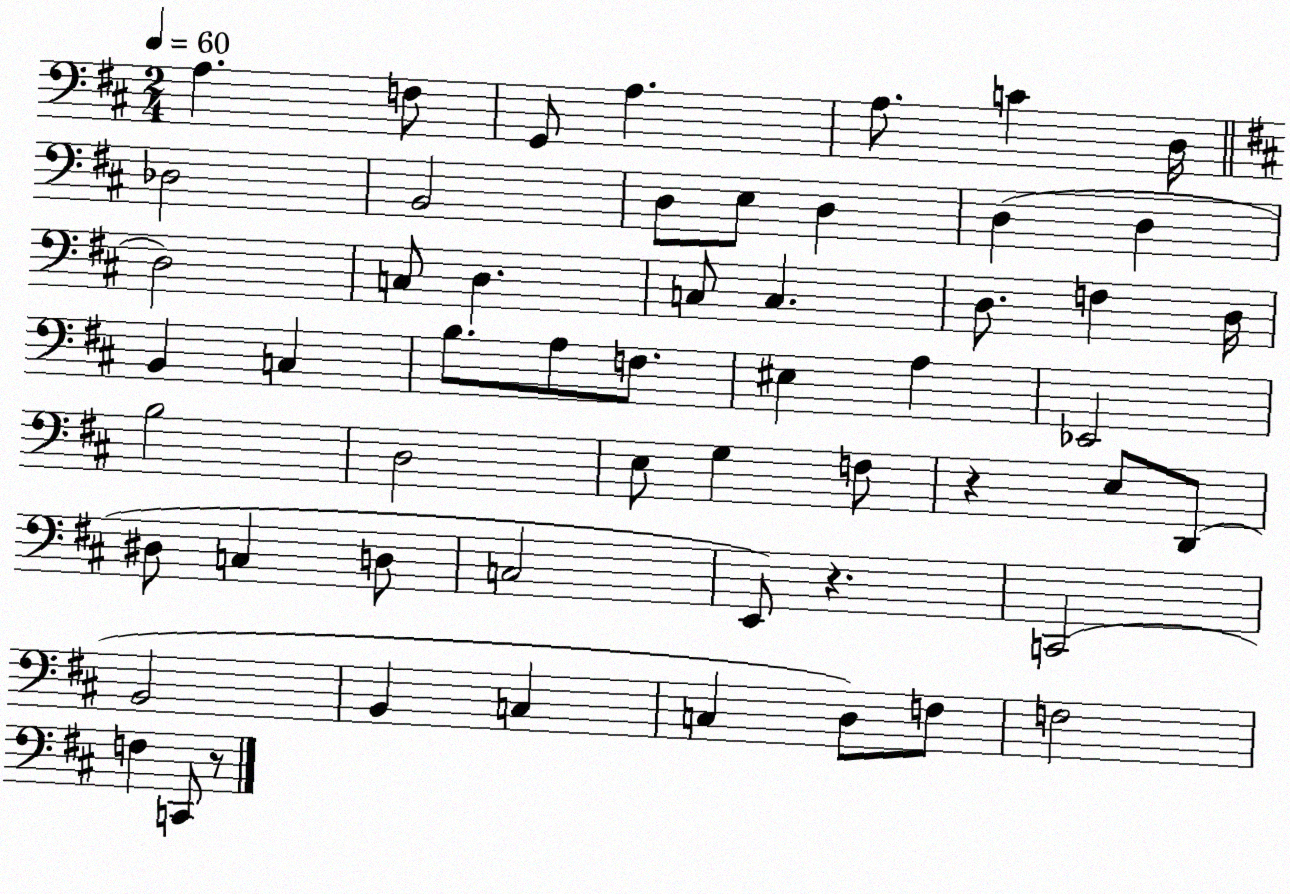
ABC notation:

X:1
T:
M:2/4
L:1/8
Q:1/4=60
K:D clef=bass
A,3 =F, | G,, A,3 | A,3/2 =C2 D,/2 ||
K:Bm clef=bass
_D,4 | B,,4 | D, E, D,2 | (D,2 D,2 |
D,4) | =C, D,3 | =C, =C,3 | D,3/2 =F,2 D,/2 |
B,,2 =C,2 | B,3/2 A, =F,3/2 | ^E,2 A,2 | _E,,4 |
B,4 | D,4 | E, G,2 =F, | z2 E, (D,, |
^D, =C,2 =D, | =C,4 | E,,) z3 | (=C,,4 |
B,,4 | B,,2 =C,2 | =C,2 D,) =F, | =F,4 |
=F,2 =C,, z |]